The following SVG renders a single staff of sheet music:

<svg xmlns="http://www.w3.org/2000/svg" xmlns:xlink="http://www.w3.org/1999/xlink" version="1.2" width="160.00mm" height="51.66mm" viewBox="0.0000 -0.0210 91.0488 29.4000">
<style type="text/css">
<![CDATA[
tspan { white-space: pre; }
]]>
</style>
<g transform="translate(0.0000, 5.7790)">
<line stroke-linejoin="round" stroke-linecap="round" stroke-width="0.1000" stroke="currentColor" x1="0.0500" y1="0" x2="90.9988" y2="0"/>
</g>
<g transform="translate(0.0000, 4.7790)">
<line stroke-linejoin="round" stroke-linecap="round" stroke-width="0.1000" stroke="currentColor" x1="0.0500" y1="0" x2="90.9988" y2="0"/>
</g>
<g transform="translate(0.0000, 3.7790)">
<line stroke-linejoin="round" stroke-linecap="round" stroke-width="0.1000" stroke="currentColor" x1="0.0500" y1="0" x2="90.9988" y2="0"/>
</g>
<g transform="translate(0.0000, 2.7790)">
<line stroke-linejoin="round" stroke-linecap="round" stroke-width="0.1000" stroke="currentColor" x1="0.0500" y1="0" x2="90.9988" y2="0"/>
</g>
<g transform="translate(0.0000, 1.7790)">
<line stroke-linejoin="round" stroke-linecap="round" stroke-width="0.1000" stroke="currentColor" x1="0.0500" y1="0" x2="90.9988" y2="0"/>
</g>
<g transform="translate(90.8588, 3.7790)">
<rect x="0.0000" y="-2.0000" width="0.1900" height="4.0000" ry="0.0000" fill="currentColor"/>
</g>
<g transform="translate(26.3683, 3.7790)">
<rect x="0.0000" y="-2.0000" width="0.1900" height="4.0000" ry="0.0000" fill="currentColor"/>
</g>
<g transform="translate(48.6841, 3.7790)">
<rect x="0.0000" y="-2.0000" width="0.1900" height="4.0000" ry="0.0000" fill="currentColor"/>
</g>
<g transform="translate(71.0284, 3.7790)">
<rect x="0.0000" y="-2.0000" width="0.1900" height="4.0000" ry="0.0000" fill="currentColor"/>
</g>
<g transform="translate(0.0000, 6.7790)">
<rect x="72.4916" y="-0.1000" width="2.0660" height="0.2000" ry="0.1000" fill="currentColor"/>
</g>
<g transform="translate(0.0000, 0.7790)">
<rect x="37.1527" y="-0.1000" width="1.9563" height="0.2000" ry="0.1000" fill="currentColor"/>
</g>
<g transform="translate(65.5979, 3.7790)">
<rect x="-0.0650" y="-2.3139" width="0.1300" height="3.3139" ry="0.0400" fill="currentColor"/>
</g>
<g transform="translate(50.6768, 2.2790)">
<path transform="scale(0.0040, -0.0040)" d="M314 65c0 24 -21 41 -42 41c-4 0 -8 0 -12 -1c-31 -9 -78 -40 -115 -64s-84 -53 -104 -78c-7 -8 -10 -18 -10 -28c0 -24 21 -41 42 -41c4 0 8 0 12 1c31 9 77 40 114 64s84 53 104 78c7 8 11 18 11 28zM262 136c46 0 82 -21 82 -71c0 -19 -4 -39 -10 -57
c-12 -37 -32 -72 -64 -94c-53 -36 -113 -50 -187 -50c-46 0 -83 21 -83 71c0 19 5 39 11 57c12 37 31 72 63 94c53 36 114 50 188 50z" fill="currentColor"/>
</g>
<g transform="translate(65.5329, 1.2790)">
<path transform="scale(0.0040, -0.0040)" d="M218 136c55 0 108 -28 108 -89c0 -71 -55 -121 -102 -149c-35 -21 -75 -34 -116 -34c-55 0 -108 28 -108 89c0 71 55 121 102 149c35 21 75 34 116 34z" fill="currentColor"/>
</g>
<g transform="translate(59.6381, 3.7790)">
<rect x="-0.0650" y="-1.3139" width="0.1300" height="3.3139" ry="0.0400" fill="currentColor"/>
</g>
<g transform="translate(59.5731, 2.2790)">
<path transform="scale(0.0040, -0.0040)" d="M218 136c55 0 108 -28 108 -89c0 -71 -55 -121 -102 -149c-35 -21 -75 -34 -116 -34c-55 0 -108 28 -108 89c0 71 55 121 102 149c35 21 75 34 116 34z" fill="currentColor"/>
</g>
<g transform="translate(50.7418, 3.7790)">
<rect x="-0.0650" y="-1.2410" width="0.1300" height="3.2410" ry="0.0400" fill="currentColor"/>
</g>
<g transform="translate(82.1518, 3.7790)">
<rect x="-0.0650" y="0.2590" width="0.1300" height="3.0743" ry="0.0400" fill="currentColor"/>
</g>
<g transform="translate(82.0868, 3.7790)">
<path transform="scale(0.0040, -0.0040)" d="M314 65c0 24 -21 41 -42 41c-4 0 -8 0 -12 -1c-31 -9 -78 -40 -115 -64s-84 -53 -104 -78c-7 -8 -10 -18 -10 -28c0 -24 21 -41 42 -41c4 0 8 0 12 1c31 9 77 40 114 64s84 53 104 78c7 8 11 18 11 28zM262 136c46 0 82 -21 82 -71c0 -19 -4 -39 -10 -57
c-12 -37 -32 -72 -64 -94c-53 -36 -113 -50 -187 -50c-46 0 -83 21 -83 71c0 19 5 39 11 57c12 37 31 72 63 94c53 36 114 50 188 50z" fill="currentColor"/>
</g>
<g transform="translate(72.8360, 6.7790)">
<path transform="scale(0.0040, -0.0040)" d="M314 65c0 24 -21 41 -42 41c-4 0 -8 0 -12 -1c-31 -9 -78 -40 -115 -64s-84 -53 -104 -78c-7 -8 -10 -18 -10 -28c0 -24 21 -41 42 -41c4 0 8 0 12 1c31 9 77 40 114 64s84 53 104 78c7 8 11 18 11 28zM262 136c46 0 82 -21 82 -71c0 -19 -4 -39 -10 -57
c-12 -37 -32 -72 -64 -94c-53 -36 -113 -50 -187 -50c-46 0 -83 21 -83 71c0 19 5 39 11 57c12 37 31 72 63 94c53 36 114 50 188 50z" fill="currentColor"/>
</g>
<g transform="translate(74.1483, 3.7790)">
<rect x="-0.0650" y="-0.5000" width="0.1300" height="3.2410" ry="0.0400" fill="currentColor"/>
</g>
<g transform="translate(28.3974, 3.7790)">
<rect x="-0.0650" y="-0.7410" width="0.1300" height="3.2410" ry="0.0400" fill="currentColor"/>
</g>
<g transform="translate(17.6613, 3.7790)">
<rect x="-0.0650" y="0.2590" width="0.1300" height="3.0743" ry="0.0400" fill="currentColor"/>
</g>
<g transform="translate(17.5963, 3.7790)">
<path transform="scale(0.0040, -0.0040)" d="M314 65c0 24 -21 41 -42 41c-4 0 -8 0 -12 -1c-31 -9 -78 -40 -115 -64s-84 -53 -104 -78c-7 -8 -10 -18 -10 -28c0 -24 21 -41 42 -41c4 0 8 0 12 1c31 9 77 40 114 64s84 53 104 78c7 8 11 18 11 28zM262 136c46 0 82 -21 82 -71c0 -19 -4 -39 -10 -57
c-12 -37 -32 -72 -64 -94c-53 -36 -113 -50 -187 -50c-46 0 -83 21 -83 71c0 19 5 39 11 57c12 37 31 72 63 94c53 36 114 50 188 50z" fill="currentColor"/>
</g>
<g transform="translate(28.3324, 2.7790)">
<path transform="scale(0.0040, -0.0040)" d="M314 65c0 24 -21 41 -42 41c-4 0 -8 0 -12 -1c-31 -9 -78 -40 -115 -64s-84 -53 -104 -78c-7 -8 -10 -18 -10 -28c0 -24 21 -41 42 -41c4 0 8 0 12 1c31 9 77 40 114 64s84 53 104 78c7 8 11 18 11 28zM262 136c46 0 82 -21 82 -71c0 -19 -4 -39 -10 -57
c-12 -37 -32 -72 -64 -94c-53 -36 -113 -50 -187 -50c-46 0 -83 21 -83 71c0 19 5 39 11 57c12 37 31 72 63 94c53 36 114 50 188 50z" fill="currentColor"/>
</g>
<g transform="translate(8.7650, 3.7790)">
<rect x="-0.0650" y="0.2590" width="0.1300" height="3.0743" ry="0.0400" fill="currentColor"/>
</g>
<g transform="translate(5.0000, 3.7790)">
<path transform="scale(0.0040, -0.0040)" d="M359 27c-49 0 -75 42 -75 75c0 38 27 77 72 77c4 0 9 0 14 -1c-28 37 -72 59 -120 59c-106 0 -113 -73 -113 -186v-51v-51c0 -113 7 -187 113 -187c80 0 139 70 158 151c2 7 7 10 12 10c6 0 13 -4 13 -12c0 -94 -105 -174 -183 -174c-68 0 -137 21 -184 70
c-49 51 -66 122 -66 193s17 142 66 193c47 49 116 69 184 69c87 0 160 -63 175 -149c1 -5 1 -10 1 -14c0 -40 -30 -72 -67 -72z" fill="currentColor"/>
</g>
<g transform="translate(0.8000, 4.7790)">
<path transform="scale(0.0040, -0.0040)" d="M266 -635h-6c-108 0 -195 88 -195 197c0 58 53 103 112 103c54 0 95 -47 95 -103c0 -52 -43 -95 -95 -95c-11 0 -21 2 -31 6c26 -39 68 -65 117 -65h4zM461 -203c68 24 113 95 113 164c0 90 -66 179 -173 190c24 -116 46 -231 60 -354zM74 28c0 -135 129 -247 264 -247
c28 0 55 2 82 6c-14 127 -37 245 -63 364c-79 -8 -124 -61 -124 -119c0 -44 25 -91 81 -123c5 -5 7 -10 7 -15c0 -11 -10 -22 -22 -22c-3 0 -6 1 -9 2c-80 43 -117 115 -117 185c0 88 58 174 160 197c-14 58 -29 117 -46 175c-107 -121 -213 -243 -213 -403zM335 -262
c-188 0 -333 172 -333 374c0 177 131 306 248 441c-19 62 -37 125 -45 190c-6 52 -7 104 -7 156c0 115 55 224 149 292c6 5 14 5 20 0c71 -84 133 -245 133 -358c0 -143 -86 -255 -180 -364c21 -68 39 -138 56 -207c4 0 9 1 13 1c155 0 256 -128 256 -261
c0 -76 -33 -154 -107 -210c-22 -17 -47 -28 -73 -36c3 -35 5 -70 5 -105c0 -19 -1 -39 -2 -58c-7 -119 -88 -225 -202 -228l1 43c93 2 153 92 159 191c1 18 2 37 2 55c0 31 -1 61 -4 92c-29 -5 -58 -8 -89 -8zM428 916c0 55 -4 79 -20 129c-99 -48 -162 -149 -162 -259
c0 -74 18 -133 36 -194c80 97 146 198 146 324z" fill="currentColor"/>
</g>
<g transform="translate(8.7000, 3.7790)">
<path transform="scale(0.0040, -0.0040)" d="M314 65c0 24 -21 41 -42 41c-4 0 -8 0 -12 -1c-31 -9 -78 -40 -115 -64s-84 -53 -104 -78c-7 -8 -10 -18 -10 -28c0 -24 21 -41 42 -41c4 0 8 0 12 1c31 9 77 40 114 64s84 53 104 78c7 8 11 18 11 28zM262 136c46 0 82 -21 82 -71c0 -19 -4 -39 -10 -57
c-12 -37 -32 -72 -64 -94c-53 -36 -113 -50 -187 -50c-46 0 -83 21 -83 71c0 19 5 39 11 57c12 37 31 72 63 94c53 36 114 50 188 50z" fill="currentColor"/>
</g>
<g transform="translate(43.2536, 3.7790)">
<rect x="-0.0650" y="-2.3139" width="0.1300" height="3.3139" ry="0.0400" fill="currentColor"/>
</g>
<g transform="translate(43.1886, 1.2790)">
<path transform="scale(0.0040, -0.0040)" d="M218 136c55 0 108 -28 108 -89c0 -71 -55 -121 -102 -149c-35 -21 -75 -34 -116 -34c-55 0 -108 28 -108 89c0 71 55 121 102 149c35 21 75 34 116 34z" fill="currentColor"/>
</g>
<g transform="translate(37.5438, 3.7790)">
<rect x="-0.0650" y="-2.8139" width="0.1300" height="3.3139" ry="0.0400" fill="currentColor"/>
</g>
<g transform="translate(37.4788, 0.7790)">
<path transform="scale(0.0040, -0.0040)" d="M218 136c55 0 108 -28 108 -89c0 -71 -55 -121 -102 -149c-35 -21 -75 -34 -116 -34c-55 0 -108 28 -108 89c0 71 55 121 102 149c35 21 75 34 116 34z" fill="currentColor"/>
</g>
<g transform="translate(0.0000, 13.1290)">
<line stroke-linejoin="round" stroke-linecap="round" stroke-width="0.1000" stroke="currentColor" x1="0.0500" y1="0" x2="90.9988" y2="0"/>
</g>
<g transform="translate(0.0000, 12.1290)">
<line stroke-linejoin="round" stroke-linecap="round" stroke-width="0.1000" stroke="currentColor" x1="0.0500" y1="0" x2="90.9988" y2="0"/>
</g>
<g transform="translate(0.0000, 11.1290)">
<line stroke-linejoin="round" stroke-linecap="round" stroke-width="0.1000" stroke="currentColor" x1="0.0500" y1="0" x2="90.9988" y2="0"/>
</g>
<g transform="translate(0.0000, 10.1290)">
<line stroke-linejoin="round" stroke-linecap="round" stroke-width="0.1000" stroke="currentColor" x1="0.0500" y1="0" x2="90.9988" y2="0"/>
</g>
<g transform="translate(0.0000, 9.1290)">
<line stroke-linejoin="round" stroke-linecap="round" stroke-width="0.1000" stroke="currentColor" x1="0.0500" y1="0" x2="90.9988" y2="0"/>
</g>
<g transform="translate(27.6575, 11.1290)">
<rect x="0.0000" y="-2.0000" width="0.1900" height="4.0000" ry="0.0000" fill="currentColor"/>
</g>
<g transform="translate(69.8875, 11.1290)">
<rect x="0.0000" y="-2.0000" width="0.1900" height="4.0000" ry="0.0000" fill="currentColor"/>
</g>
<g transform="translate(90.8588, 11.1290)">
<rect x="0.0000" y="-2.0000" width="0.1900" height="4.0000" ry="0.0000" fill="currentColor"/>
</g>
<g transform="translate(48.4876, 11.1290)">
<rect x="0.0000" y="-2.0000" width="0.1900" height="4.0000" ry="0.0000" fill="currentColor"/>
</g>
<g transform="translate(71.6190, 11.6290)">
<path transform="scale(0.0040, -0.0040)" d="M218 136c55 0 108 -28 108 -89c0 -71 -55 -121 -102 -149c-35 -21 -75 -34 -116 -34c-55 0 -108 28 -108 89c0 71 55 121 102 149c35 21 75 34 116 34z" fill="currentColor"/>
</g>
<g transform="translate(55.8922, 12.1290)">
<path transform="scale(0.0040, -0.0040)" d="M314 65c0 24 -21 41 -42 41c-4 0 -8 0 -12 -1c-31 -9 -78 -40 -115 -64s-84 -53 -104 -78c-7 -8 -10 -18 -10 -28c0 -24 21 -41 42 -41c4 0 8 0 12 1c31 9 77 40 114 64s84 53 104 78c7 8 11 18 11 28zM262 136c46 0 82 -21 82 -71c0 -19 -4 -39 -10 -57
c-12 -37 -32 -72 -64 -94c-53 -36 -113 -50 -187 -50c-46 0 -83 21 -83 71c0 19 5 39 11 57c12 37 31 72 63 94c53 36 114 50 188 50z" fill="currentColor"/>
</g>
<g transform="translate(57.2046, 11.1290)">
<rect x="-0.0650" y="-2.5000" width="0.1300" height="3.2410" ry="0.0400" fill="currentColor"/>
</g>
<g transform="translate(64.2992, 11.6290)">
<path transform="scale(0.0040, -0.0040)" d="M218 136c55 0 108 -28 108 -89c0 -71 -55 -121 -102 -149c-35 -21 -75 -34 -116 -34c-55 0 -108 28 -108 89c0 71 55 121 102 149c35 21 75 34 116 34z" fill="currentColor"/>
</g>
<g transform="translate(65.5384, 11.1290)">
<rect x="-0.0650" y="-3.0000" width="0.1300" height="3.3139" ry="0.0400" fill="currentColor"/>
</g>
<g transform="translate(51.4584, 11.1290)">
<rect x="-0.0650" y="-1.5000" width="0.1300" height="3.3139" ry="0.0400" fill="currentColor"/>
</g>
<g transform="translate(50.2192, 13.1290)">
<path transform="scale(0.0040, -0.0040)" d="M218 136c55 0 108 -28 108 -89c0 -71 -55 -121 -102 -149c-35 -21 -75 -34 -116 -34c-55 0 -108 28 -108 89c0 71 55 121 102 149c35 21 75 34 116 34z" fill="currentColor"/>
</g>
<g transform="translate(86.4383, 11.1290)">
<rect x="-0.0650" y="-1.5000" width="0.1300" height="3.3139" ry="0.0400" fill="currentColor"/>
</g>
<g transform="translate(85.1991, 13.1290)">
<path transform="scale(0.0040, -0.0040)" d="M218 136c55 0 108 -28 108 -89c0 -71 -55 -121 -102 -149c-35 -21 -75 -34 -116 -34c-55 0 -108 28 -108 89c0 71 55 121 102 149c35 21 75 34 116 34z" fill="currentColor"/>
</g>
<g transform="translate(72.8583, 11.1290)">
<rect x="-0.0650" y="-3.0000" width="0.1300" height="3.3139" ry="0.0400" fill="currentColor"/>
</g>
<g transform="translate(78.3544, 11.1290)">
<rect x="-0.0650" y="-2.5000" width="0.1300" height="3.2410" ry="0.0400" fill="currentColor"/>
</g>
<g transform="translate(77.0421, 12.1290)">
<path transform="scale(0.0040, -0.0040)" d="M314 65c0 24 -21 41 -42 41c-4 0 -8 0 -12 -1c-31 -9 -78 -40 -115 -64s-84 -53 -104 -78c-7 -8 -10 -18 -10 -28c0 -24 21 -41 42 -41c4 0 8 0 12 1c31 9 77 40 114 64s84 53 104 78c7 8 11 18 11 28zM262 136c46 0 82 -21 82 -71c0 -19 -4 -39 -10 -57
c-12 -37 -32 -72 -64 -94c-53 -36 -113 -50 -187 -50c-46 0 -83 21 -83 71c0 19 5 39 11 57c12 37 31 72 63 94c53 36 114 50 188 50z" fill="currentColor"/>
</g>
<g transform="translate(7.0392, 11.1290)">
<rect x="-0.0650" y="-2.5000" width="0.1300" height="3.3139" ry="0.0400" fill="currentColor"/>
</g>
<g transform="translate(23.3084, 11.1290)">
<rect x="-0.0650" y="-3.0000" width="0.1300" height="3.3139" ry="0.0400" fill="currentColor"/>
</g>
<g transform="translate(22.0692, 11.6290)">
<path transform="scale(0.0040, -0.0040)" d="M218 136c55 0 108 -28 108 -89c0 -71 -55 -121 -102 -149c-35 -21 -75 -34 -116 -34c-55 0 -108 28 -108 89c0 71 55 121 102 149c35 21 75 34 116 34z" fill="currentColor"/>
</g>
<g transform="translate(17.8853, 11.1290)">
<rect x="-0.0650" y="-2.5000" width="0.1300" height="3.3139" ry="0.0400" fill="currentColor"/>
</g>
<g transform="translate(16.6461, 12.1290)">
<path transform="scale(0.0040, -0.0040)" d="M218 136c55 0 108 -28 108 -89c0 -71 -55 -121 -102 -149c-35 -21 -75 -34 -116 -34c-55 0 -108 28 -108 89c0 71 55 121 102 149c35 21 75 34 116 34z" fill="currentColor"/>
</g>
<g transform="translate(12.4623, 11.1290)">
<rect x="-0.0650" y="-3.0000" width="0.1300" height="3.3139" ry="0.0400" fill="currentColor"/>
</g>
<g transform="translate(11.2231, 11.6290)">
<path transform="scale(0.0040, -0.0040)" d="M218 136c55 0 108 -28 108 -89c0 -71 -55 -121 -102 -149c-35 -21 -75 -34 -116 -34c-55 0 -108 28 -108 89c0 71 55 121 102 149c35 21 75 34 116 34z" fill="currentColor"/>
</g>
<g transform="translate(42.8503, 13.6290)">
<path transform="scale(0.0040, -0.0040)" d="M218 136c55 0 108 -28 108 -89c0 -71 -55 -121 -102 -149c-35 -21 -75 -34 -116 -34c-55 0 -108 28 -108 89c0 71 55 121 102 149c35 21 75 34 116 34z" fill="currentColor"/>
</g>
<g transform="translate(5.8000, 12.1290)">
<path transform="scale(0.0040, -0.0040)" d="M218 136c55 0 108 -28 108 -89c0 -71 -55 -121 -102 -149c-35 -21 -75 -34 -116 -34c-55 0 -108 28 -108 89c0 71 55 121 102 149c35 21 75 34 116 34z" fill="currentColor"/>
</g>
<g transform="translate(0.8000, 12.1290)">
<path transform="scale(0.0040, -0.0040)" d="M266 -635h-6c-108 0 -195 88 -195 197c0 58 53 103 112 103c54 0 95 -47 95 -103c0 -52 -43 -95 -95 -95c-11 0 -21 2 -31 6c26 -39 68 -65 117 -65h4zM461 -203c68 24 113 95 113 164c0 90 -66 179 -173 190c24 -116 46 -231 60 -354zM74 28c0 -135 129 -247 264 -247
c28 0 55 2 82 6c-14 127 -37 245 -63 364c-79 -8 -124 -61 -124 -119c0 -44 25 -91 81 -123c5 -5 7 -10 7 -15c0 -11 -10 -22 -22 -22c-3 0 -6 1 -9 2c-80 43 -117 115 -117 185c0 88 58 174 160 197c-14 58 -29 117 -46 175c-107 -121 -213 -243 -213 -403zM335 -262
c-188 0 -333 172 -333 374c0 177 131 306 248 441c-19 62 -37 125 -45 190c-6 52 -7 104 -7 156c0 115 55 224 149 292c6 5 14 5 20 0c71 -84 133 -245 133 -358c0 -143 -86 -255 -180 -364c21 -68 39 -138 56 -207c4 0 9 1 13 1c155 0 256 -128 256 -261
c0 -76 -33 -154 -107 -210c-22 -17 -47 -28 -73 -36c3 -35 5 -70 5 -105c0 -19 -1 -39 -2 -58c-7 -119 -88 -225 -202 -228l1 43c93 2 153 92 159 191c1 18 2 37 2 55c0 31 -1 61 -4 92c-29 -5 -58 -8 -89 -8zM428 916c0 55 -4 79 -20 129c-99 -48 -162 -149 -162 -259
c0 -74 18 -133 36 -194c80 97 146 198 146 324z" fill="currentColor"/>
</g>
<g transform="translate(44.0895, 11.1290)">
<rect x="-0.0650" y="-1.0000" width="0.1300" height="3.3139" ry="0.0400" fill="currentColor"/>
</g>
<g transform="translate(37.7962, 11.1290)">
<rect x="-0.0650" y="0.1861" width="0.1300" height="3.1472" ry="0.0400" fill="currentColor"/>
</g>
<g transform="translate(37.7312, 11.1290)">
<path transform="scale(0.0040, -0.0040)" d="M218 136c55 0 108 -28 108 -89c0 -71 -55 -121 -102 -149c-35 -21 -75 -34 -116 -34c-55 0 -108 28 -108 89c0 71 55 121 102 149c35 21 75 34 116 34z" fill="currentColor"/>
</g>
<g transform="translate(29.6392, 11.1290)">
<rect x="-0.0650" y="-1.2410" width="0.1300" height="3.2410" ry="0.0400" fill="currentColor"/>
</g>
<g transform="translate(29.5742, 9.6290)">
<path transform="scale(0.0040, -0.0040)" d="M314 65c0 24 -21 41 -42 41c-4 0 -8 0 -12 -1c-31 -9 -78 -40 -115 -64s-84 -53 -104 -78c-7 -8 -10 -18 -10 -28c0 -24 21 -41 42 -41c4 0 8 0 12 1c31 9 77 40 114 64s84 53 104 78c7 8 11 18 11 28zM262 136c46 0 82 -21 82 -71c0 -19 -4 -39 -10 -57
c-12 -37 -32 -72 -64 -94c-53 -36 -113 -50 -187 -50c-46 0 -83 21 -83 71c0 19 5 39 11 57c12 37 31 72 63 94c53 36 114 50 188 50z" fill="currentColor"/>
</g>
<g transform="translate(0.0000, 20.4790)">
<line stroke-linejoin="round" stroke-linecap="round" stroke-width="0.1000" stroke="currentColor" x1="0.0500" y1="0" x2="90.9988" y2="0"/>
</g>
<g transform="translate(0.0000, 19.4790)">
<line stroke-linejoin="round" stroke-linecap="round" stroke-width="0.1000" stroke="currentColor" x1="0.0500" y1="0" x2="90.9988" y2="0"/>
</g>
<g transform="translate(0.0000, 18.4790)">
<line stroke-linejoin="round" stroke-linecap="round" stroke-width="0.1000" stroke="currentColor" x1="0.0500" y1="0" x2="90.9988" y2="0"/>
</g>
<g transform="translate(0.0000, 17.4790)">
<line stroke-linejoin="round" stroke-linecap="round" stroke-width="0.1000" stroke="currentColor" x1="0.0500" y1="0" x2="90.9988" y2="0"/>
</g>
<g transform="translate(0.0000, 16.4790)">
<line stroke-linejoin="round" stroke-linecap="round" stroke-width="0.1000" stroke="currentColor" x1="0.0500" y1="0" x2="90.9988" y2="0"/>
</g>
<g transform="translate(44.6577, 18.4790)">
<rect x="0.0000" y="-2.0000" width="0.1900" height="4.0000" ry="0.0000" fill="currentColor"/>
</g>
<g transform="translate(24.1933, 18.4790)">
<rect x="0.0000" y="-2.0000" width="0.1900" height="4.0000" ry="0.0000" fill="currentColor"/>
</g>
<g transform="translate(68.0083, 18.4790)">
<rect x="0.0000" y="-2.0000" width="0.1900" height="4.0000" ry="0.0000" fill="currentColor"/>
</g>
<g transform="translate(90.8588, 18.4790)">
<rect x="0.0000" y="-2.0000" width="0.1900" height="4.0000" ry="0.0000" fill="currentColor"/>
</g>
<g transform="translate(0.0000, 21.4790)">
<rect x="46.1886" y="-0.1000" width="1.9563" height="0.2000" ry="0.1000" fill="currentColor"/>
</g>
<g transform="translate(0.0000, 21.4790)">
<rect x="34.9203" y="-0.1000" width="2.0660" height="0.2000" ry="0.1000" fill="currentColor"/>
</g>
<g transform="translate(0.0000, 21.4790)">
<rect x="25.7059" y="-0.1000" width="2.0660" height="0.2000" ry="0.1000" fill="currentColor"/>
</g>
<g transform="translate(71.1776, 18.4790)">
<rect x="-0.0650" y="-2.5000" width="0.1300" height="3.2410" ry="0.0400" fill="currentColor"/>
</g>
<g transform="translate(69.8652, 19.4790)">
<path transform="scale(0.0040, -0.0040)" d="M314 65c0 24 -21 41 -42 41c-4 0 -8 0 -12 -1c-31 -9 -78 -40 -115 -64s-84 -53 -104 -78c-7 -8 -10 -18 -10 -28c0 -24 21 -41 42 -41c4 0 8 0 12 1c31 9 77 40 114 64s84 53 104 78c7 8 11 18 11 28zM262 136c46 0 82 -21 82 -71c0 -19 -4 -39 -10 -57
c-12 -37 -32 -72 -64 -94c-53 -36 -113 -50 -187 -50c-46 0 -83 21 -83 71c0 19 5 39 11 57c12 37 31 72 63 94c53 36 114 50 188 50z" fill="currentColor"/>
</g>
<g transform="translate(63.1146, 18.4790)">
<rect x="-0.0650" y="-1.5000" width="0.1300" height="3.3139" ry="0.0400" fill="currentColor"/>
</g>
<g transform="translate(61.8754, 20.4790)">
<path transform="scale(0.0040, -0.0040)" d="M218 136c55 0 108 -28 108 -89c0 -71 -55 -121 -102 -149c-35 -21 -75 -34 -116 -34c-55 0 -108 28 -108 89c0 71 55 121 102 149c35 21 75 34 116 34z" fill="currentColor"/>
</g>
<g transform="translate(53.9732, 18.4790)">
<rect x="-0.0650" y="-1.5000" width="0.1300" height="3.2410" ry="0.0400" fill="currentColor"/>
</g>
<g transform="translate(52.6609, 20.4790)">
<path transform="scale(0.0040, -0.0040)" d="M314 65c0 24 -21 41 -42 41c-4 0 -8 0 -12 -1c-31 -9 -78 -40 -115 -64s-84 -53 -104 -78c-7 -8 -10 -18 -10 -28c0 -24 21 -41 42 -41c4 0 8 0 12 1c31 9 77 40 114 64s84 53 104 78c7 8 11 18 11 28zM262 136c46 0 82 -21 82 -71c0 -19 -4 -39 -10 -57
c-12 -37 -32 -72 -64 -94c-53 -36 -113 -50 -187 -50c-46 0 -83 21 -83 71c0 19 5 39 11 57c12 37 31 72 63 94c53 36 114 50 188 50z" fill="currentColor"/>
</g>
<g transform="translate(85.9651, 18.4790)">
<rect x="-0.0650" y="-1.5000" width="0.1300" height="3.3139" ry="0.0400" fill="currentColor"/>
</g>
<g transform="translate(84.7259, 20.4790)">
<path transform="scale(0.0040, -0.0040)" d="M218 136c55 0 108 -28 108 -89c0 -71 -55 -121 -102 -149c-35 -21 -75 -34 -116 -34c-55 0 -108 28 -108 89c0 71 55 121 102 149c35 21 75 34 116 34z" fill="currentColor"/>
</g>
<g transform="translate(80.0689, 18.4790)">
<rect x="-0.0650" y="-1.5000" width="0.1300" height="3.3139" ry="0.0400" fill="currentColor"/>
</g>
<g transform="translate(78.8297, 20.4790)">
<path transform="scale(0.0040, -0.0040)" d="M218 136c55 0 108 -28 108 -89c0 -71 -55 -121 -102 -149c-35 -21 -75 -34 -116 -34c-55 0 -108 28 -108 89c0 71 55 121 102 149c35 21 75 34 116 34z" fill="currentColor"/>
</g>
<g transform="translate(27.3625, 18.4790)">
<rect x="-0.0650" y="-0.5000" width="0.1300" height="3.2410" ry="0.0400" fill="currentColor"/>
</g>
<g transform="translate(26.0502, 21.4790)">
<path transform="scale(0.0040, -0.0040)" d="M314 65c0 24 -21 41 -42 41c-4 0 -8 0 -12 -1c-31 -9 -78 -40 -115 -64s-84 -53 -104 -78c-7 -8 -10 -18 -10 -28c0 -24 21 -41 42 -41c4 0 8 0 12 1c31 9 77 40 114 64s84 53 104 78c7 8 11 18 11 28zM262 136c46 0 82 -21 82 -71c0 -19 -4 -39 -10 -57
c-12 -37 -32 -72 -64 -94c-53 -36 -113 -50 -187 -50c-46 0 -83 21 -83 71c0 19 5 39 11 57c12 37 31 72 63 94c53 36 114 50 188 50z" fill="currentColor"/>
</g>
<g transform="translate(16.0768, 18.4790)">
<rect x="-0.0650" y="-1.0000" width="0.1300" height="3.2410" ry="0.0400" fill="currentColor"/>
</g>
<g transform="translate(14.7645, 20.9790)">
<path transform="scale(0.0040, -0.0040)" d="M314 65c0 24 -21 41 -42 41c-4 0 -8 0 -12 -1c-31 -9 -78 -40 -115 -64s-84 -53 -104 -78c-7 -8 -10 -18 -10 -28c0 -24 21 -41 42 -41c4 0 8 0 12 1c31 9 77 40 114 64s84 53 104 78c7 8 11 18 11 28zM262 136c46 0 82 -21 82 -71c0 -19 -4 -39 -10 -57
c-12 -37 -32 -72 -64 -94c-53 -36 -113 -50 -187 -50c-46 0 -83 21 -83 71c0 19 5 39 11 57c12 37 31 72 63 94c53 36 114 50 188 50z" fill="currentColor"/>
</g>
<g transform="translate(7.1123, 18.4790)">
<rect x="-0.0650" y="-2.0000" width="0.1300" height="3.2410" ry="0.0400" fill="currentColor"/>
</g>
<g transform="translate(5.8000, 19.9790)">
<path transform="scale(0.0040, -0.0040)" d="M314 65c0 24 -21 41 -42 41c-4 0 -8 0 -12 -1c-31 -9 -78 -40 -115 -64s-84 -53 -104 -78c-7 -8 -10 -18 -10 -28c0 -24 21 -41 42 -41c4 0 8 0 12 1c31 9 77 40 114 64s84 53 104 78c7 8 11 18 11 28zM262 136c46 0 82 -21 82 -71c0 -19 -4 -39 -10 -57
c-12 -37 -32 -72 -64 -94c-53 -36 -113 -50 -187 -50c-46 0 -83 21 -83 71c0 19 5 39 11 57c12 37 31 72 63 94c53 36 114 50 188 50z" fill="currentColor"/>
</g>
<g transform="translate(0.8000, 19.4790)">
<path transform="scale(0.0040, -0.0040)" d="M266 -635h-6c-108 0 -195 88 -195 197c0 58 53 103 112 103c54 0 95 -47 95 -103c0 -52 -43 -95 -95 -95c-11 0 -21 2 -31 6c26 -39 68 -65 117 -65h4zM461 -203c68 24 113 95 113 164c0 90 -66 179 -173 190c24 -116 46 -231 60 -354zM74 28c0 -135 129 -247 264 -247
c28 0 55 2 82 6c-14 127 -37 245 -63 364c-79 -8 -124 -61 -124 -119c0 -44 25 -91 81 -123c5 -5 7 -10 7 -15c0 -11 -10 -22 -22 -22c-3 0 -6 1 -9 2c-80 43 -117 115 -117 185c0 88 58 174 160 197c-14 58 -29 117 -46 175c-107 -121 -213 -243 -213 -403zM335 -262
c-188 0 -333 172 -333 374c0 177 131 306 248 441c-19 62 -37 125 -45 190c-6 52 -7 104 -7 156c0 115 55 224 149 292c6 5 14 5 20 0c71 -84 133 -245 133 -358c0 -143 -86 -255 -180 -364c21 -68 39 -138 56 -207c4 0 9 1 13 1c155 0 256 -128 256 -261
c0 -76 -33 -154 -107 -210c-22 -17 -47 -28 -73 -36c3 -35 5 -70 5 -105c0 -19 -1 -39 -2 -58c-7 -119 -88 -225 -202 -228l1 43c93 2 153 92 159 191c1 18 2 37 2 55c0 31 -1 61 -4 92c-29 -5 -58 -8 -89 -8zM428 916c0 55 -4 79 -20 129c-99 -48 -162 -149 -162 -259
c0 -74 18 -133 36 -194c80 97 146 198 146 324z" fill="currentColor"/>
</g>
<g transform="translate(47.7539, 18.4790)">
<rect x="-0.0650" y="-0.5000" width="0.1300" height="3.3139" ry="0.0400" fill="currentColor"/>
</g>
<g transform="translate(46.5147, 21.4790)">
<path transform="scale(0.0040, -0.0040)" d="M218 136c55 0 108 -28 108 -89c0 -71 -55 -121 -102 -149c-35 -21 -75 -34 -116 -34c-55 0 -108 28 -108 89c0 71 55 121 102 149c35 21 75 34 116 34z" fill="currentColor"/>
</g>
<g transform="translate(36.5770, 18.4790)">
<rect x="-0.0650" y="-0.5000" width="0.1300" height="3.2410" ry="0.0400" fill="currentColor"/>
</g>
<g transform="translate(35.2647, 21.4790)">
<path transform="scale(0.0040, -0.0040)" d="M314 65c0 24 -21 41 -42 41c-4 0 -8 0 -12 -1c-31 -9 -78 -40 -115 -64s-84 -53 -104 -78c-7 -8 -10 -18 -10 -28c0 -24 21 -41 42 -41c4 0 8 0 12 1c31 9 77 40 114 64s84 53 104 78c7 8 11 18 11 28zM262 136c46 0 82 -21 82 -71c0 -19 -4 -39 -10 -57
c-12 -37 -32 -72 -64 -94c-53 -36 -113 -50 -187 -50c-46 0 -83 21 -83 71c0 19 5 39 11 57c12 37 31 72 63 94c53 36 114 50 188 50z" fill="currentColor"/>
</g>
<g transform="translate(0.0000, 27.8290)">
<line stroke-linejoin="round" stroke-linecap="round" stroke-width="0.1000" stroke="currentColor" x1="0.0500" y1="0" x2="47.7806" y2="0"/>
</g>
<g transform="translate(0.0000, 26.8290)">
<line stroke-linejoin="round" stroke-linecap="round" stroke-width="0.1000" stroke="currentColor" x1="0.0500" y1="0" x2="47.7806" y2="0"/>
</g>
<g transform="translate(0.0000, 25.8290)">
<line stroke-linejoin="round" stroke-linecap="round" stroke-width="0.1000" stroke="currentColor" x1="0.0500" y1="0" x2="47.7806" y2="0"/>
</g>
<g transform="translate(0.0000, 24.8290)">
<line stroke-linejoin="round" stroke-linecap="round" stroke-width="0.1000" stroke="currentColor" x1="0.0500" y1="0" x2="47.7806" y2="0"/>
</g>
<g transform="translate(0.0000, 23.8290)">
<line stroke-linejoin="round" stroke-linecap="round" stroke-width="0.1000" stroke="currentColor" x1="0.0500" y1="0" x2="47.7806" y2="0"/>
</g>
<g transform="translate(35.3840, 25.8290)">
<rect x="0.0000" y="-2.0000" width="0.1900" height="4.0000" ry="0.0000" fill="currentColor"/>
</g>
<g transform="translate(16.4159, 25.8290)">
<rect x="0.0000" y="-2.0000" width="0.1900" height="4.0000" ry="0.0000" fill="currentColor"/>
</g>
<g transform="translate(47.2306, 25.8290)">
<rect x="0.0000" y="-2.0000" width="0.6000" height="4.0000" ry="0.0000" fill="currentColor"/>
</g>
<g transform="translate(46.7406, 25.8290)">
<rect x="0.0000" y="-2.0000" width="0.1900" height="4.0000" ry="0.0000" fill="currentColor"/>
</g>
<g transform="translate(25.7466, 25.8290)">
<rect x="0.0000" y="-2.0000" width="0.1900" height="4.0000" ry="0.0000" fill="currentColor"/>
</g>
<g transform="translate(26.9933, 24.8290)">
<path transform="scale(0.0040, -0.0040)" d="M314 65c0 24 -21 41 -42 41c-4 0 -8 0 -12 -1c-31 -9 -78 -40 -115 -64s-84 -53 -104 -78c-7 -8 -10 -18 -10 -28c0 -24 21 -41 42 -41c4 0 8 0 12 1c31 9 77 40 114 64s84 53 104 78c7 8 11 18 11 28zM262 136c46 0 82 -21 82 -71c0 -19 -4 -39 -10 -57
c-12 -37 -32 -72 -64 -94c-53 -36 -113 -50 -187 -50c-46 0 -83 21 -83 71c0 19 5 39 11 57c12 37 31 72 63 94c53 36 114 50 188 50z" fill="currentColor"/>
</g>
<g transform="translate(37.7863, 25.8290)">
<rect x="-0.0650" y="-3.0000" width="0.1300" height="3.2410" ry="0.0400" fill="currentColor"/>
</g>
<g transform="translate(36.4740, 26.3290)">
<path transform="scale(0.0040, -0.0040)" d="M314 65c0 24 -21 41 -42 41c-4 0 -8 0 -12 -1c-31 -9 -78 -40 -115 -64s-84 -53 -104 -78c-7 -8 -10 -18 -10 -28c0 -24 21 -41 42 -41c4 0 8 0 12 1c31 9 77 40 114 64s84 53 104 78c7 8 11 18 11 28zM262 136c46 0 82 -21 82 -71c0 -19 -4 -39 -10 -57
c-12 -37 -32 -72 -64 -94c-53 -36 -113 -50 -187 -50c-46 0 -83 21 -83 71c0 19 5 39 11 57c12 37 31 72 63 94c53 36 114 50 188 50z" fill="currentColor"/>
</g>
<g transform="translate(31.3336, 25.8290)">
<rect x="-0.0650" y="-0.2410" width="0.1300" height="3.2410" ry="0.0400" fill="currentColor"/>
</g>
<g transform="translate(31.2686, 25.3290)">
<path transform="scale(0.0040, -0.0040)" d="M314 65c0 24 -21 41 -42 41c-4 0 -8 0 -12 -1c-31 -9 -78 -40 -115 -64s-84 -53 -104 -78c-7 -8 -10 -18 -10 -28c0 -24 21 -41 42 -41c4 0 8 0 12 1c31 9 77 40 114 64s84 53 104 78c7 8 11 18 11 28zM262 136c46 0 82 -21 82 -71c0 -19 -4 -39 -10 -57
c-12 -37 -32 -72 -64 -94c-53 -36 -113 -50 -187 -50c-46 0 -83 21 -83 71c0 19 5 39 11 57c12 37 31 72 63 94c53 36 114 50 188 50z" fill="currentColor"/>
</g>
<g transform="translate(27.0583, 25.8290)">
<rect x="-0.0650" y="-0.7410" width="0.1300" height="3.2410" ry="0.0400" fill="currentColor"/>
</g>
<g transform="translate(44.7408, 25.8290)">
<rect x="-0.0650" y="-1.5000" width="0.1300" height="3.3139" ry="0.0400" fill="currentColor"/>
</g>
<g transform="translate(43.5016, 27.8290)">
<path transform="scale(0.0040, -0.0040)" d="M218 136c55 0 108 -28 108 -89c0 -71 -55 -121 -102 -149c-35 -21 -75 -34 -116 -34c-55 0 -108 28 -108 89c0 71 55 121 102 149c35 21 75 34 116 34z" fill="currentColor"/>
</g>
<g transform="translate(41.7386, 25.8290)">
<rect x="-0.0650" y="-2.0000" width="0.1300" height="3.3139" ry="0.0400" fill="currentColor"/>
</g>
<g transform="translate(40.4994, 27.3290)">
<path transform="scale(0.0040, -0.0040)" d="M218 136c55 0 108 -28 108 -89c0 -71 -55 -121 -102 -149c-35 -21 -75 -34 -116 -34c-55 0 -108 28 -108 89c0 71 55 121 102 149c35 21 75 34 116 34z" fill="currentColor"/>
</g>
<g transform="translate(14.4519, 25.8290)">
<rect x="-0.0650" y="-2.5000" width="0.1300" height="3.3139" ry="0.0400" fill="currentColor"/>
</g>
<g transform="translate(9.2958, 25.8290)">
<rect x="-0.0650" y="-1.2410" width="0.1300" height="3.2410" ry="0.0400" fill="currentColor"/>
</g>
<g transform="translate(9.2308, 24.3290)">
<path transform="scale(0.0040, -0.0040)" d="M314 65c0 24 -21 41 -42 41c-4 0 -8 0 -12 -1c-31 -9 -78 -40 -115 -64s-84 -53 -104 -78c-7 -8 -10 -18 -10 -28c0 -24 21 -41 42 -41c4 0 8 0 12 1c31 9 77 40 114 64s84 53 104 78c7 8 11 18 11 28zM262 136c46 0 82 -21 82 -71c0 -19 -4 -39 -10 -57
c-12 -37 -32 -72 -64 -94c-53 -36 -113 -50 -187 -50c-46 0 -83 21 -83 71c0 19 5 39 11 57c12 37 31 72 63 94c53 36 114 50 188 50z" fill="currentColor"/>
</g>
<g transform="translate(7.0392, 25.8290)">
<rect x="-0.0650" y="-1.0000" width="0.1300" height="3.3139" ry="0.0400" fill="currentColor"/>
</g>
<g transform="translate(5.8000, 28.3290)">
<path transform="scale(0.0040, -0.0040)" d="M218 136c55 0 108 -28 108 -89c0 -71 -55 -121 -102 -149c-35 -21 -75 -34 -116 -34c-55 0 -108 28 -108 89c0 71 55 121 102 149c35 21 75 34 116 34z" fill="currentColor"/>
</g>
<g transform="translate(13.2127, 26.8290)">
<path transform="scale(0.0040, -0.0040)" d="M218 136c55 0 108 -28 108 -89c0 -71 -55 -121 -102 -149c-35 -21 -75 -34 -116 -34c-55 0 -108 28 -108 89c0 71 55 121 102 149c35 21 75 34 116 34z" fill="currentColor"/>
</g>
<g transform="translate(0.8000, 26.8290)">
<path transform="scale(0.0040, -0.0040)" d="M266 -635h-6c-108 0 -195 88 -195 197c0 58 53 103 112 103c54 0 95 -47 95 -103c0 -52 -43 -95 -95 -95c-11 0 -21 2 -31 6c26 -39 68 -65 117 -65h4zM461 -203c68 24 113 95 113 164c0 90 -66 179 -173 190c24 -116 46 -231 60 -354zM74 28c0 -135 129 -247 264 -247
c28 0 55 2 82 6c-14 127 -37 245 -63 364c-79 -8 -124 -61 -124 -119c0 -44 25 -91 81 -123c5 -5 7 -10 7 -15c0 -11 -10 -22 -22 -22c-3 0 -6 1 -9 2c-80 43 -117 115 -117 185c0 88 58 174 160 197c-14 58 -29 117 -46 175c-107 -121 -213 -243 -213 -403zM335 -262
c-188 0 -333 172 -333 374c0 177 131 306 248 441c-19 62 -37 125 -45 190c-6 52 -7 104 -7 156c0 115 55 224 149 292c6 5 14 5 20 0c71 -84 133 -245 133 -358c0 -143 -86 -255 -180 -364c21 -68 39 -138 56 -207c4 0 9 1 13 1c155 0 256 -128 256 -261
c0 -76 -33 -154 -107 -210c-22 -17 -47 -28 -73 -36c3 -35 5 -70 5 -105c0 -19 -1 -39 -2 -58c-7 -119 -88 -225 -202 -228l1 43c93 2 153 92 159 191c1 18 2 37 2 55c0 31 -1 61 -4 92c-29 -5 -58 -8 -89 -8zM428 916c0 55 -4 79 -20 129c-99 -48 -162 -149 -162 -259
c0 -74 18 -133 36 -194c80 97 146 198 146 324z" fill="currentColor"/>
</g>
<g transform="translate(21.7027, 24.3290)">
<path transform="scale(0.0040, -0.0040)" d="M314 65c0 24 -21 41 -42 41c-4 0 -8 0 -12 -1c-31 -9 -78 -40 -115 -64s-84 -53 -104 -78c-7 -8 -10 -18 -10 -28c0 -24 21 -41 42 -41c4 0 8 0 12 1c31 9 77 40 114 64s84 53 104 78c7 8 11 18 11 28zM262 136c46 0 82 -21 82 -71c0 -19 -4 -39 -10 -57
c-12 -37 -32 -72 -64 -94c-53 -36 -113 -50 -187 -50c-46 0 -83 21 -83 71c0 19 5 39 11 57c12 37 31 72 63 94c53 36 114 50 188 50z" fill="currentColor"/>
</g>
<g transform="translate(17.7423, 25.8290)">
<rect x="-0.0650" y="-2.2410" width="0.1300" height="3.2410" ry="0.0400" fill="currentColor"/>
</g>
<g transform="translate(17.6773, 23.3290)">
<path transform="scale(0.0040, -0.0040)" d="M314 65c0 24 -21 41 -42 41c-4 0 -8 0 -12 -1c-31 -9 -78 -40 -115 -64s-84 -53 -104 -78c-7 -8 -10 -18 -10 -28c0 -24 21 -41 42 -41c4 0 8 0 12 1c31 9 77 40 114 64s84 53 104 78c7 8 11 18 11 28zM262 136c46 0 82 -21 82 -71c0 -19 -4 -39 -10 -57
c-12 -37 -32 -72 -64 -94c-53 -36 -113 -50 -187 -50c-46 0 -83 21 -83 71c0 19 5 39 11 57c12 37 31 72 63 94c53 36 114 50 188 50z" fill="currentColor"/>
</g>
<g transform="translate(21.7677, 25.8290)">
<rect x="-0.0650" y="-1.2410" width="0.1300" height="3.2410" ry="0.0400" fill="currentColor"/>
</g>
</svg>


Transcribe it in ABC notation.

X:1
T:
M:C
L:1/8
K:C
B4 B4 | d4 a2 g2 | e4 e2 g2 | C4 B4 |
G2 A2 G2 A2 | e4 B2 D2 | E2 G4 A2 | A2 G4 E2 |
F4 D4 | C4 C4 | C2 E4 E2 | G4 E2 E2 |
D2 e4 G2 | g4 e4 | d4 c4 | A4 F2 E2 |]